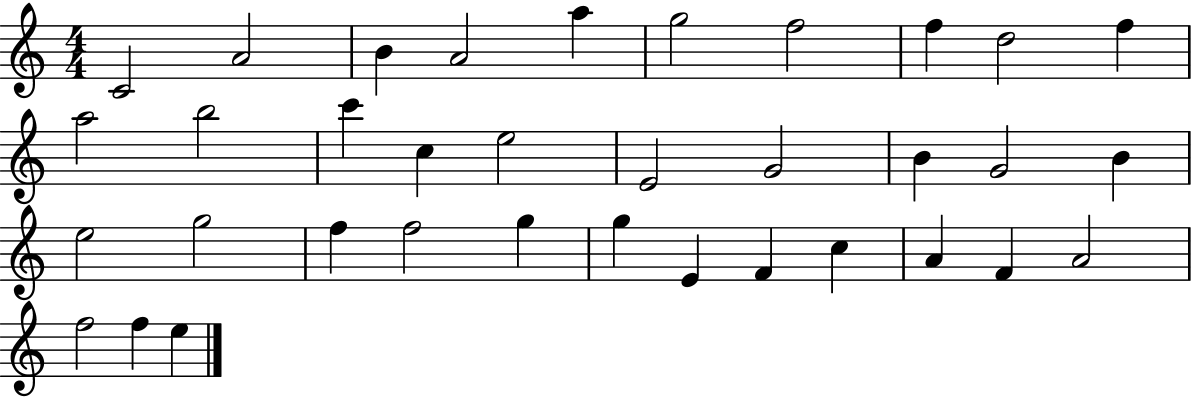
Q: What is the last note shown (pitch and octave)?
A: E5